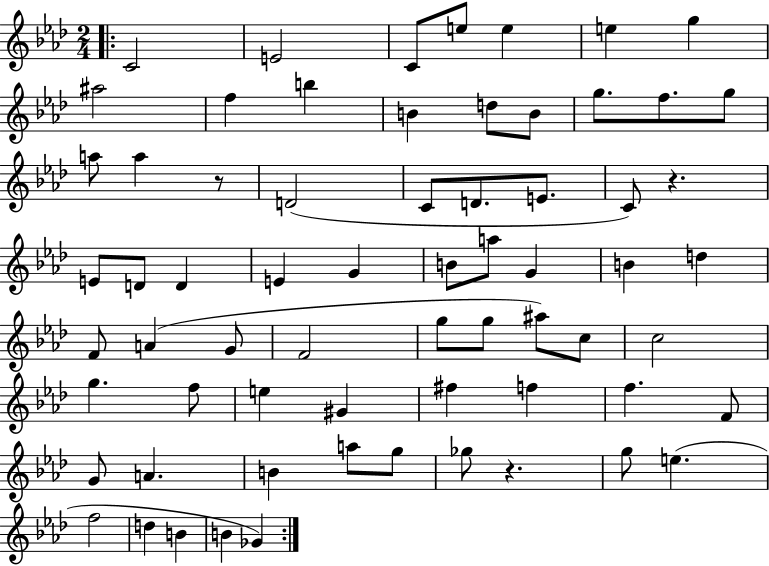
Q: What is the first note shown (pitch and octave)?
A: C4